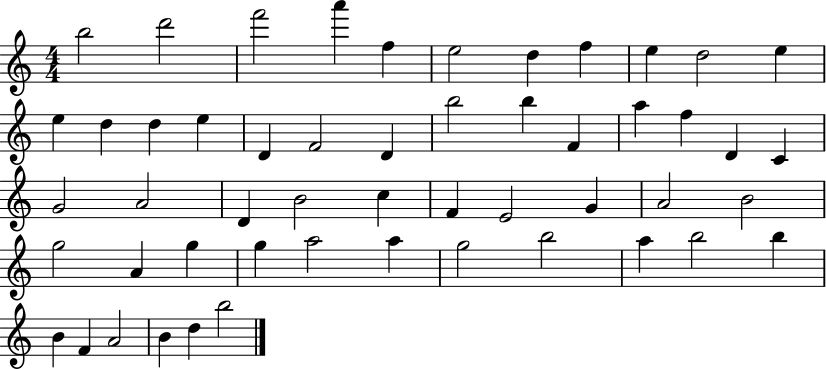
{
  \clef treble
  \numericTimeSignature
  \time 4/4
  \key c \major
  b''2 d'''2 | f'''2 a'''4 f''4 | e''2 d''4 f''4 | e''4 d''2 e''4 | \break e''4 d''4 d''4 e''4 | d'4 f'2 d'4 | b''2 b''4 f'4 | a''4 f''4 d'4 c'4 | \break g'2 a'2 | d'4 b'2 c''4 | f'4 e'2 g'4 | a'2 b'2 | \break g''2 a'4 g''4 | g''4 a''2 a''4 | g''2 b''2 | a''4 b''2 b''4 | \break b'4 f'4 a'2 | b'4 d''4 b''2 | \bar "|."
}